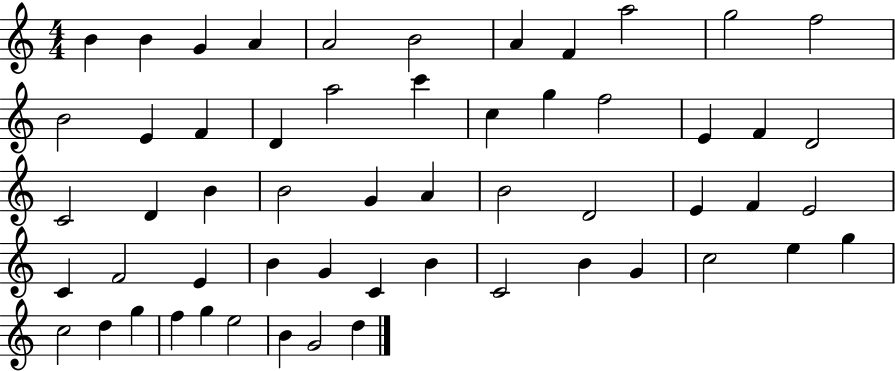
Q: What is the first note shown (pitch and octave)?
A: B4